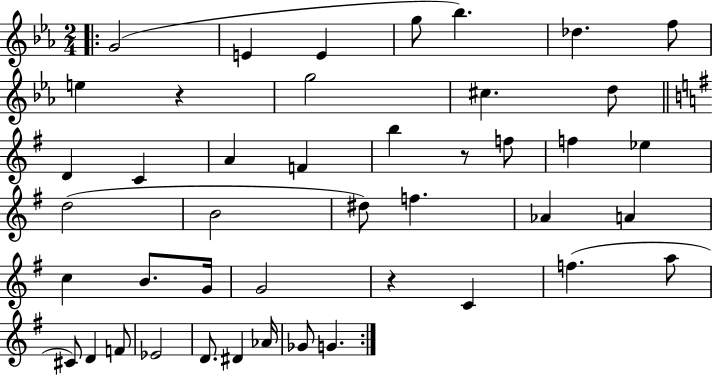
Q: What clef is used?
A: treble